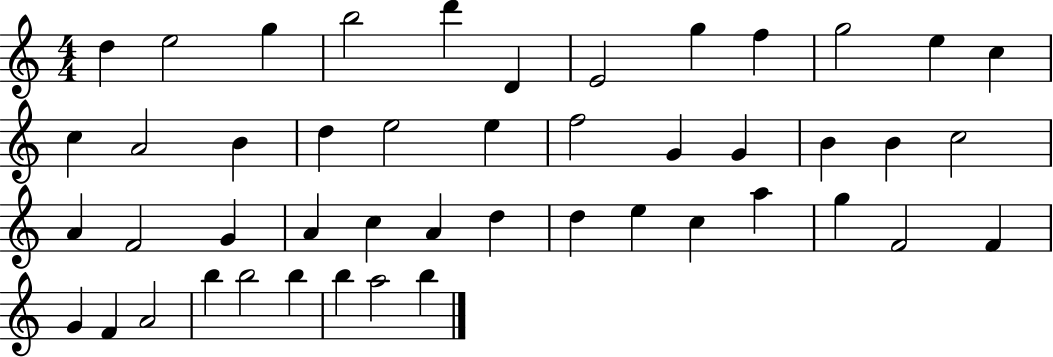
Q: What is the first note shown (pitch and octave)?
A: D5